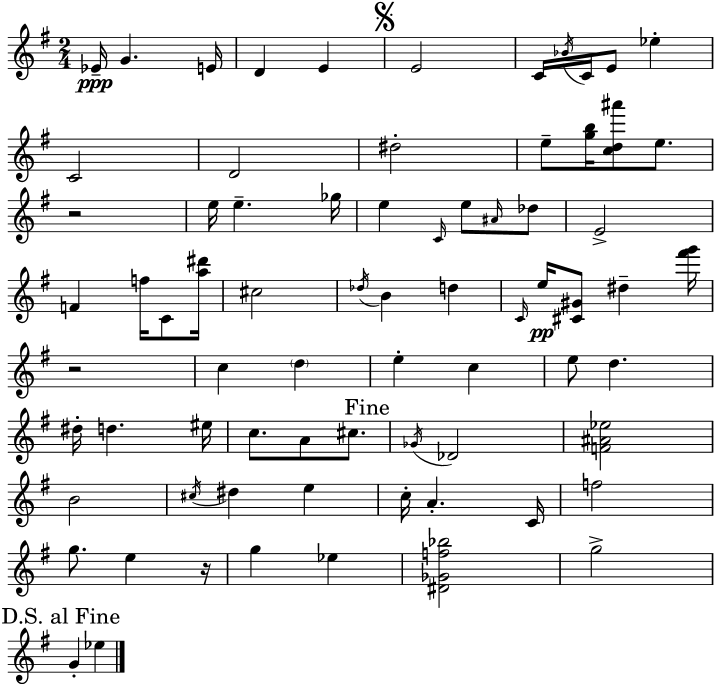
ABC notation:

X:1
T:
M:2/4
L:1/8
K:Em
!ppp!!tenuto!_E/2 G3 =E/2 | D2 E2 !segno!| E4 | C/2 {/_B/2} C/2 E ._e2 |
C4 | D4 | .^d4 | !tenuto!e [gb]/2 [cd^a'] e3/2 |
z4 | e/2 !tenuto!e3 _g/2 | e2 {C/2} e {^A/2} _d | !accent!E4 |
=F2 =f/2 C [a^d']/2 | ^c4 | {/_d/2} B2 =d2 | {C/2} !pp!e/2 [^C^G] !tenuto!^d2 [f'=g']/2 |
z4 | c2 d2 | .e2 c2 | e d3 |
.^d/2 =d3 ^e/2 | c3/2 A ^c3/2 "^Fine"| {/_G/2} _D4 | [=F^A_e]4 |
B4 | {/^c/2} ^d2 e2 | .c/2 .A3 C/2 | =f4 |
g3/2 e2 z/2 | g2 _e2 | [^D_G=f_b]4 | !accent!g4 |
.G2 _e2 "^D.S. al Fine"|]